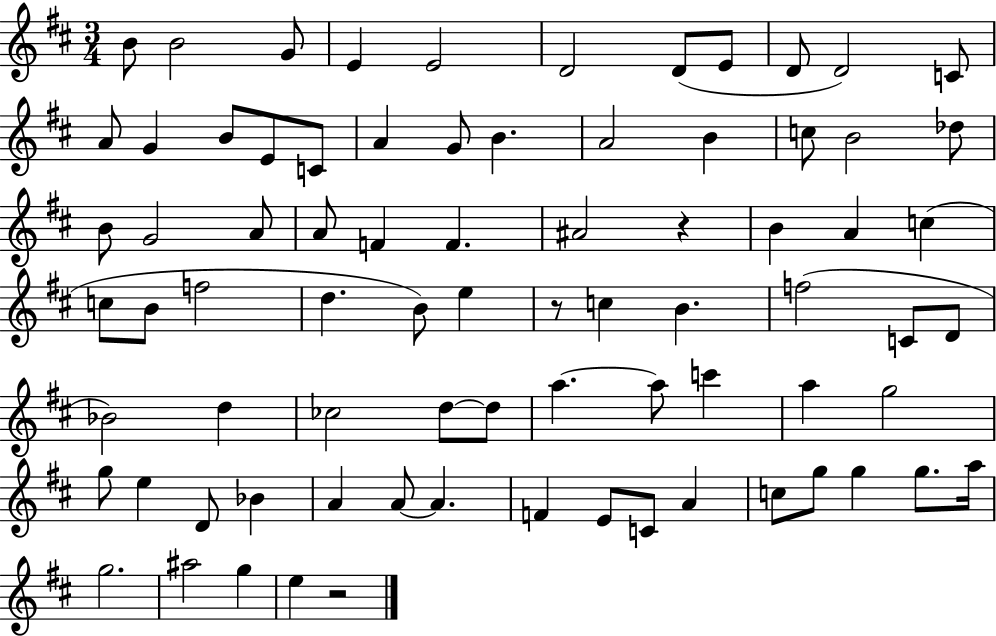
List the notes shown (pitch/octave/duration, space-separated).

B4/e B4/h G4/e E4/q E4/h D4/h D4/e E4/e D4/e D4/h C4/e A4/e G4/q B4/e E4/e C4/e A4/q G4/e B4/q. A4/h B4/q C5/e B4/h Db5/e B4/e G4/h A4/e A4/e F4/q F4/q. A#4/h R/q B4/q A4/q C5/q C5/e B4/e F5/h D5/q. B4/e E5/q R/e C5/q B4/q. F5/h C4/e D4/e Bb4/h D5/q Cb5/h D5/e D5/e A5/q. A5/e C6/q A5/q G5/h G5/e E5/q D4/e Bb4/q A4/q A4/e A4/q. F4/q E4/e C4/e A4/q C5/e G5/e G5/q G5/e. A5/s G5/h. A#5/h G5/q E5/q R/h